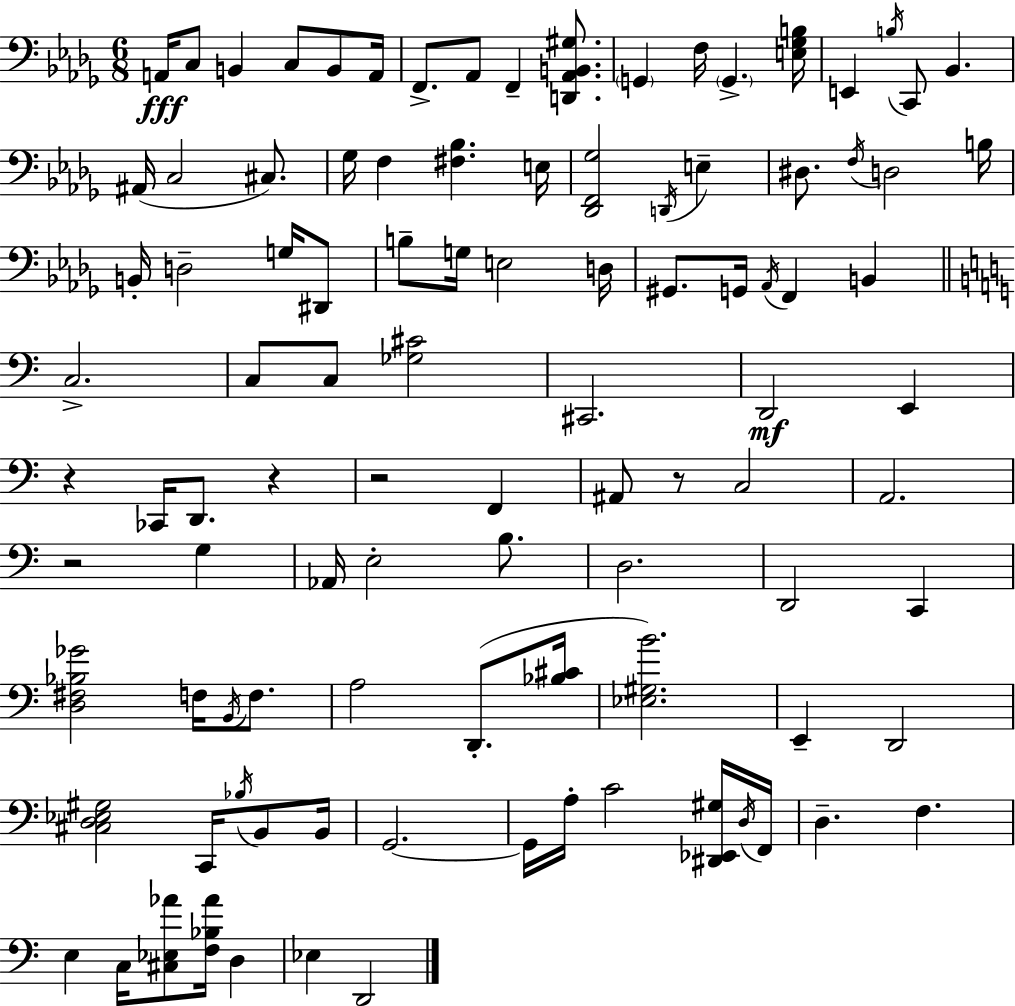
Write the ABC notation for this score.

X:1
T:
M:6/8
L:1/8
K:Bbm clef=bass
!fff!=A,,/2 C, =B,,2 C, =B,, =A,,/2 | !accent!F,,3/2 A,, !tenuto!F,,2 [=D,,A,,=B,,^G,]3/2 | =G,,2 F,/2 !accent!=G,,3 [=E,_G,=B,]/2 | =E,,2 {/=B,/2} C,, _B,,3 |
(^A,,/2 C,4 ^C,3/2) | G,/2 F,2 [^F,B,]3 =E,/2 | [D,,F,,G,]4 {/=D,,/2} !tenuto!=E,2 | ^D,3/2 {/F,/2} =D,4 =B,/2 |
.=B,,/2 !tenuto!=D,4 =G,/2 ^D,, | !tenuto!=B, =G,/2 =E,4 =D,/2 | ^G,,3/2 =G,,/2 {/A,,/2} F,,2 =B,,2 ||
K:C clef=bass
!accent!C,6 | C, C, [_G,^C]4 | ^C,,6 | !mf!D,,4 E,,2 |
z2 _C,,/2 D,,3/2 z2 | z4 F,,2 | ^A,, z C,4 | A,,6 |
z4 G,2 | _A,,/2 .E,4 B,3/2 | D,6 | D,,4 C,,2 |
[D,^F,_B,_G]4 =F,/2 {/=B,,/2} =F,3/2 | A,4 (.D,,3/2 [_B,^C]/2 | [_E,^G,B]6) | !tenuto!E,,2 D,,4 |
[^C,D,_E,^G,]4 =C,,/2 {/_B,/2} =B,, =B,,/2 | G,,6- | G,,/2 .A,/2 C4 [^D,,_E,,^G,]/2 {/=D,/2} F,,/2 | !tenuto!D,3 F,3 |
E,2 C,/2 [^C,_E,_A] [F,_B,_A]/2 D,2 | _E,2 D,,4 |]